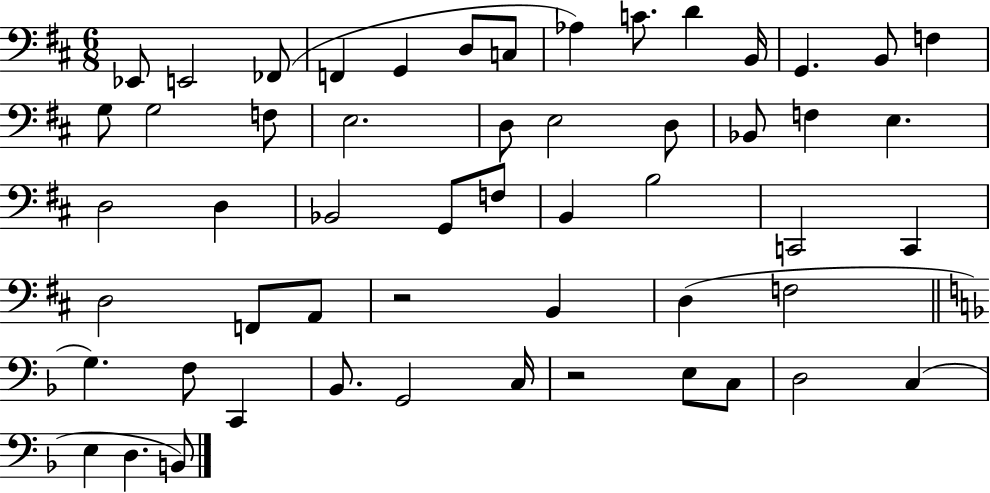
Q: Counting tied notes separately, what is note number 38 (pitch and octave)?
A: D3